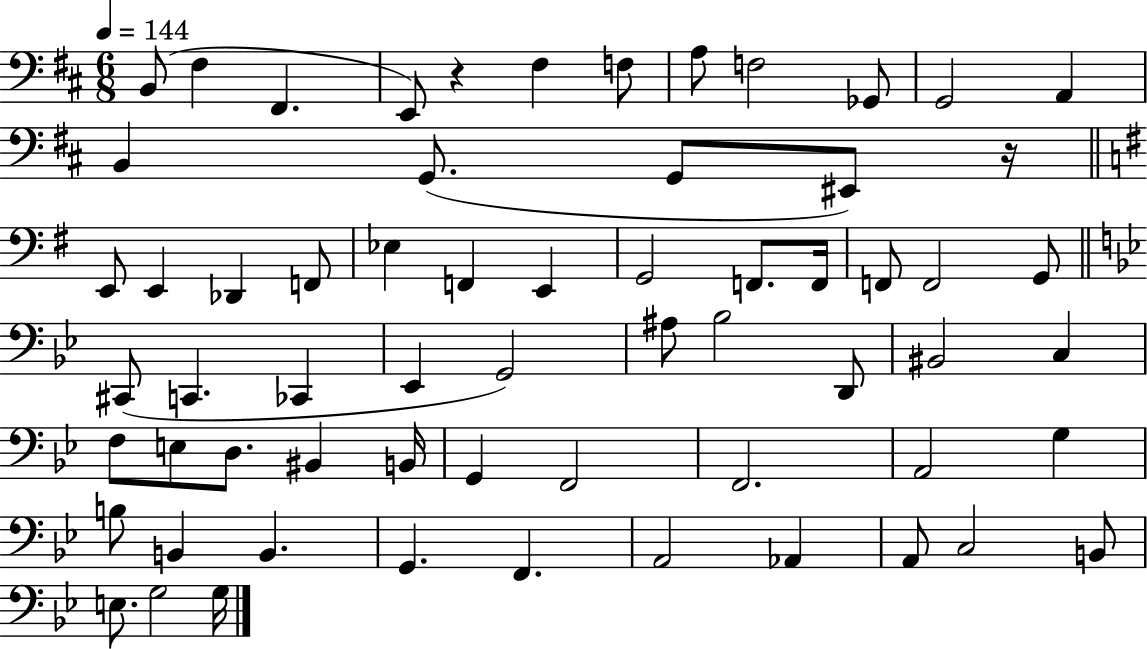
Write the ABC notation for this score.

X:1
T:
M:6/8
L:1/8
Q:1/4=144
K:D clef=bass
(B,, F,2 F,,3 | E,,) z2 F,2 =F, | A, =F,4 _G,, | G,,4 A,,2 |
B,,2 (G,,3/2 G,, ^E,,) z/2 ||
K:G clef=bass
E,, E,,2 _D,,2 =F,, | _E,2 =F,,2 =E,,2 | G,,4 =F,,3/2 =F,,/2 | =F,, =F,,4 G,, ||
K:Gm clef=bass
(^C,, =C,,3 _C,,2 | E,,2 G,,4) | ^A, B,4 D,, | ^B,,4 C,2 |
F, =E, D,3/2 ^B,,2 =B,,/2 | G,,2 F,,4 | F,,6 | A,,4 G,2 |
=B, =B,,2 =B,,3 | G,,3 F,,3 | A,,4 _A,,2 | A,, C,4 =B,, |
=E,3/2 G,4 G,/2 |]